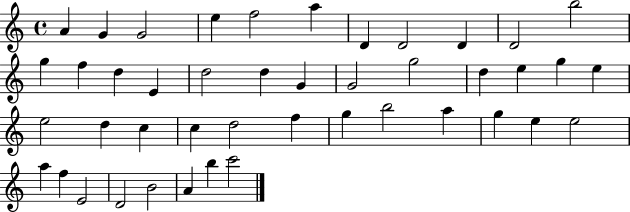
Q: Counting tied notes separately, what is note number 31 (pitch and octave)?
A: G5